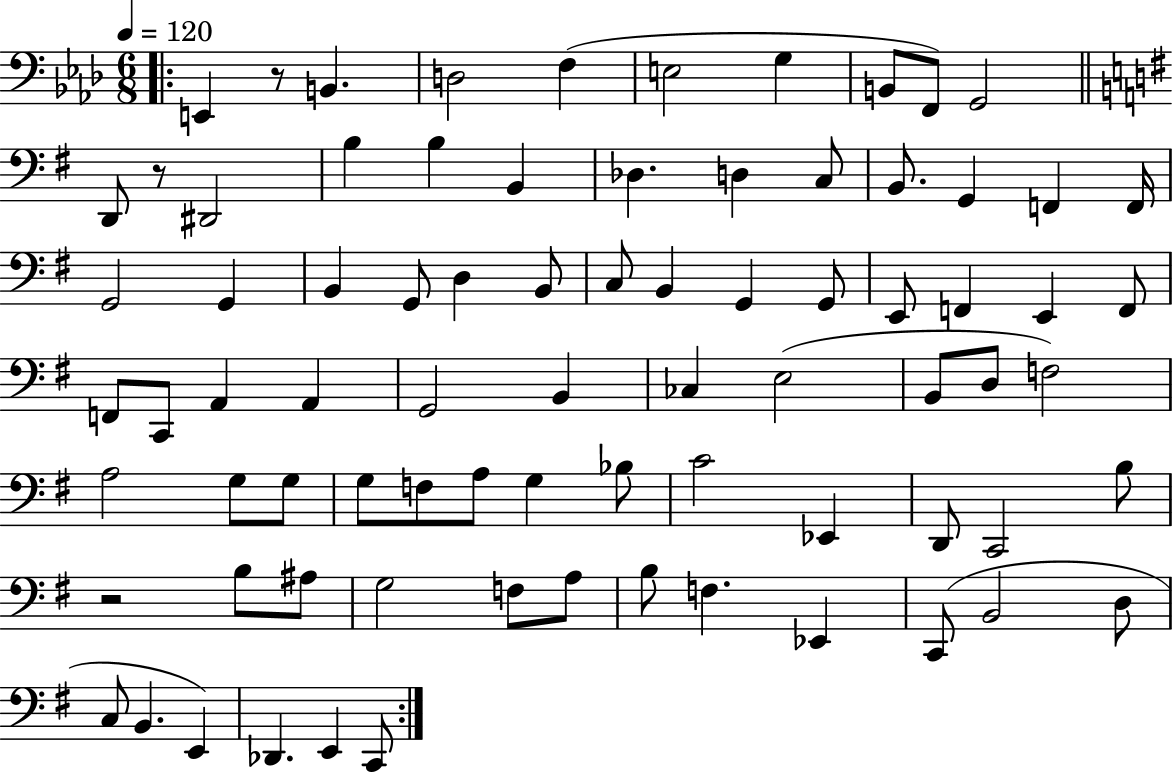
E2/q R/e B2/q. D3/h F3/q E3/h G3/q B2/e F2/e G2/h D2/e R/e D#2/h B3/q B3/q B2/q Db3/q. D3/q C3/e B2/e. G2/q F2/q F2/s G2/h G2/q B2/q G2/e D3/q B2/e C3/e B2/q G2/q G2/e E2/e F2/q E2/q F2/e F2/e C2/e A2/q A2/q G2/h B2/q Cb3/q E3/h B2/e D3/e F3/h A3/h G3/e G3/e G3/e F3/e A3/e G3/q Bb3/e C4/h Eb2/q D2/e C2/h B3/e R/h B3/e A#3/e G3/h F3/e A3/e B3/e F3/q. Eb2/q C2/e B2/h D3/e C3/e B2/q. E2/q Db2/q. E2/q C2/e